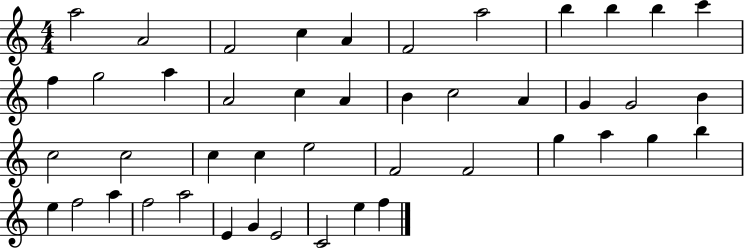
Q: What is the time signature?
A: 4/4